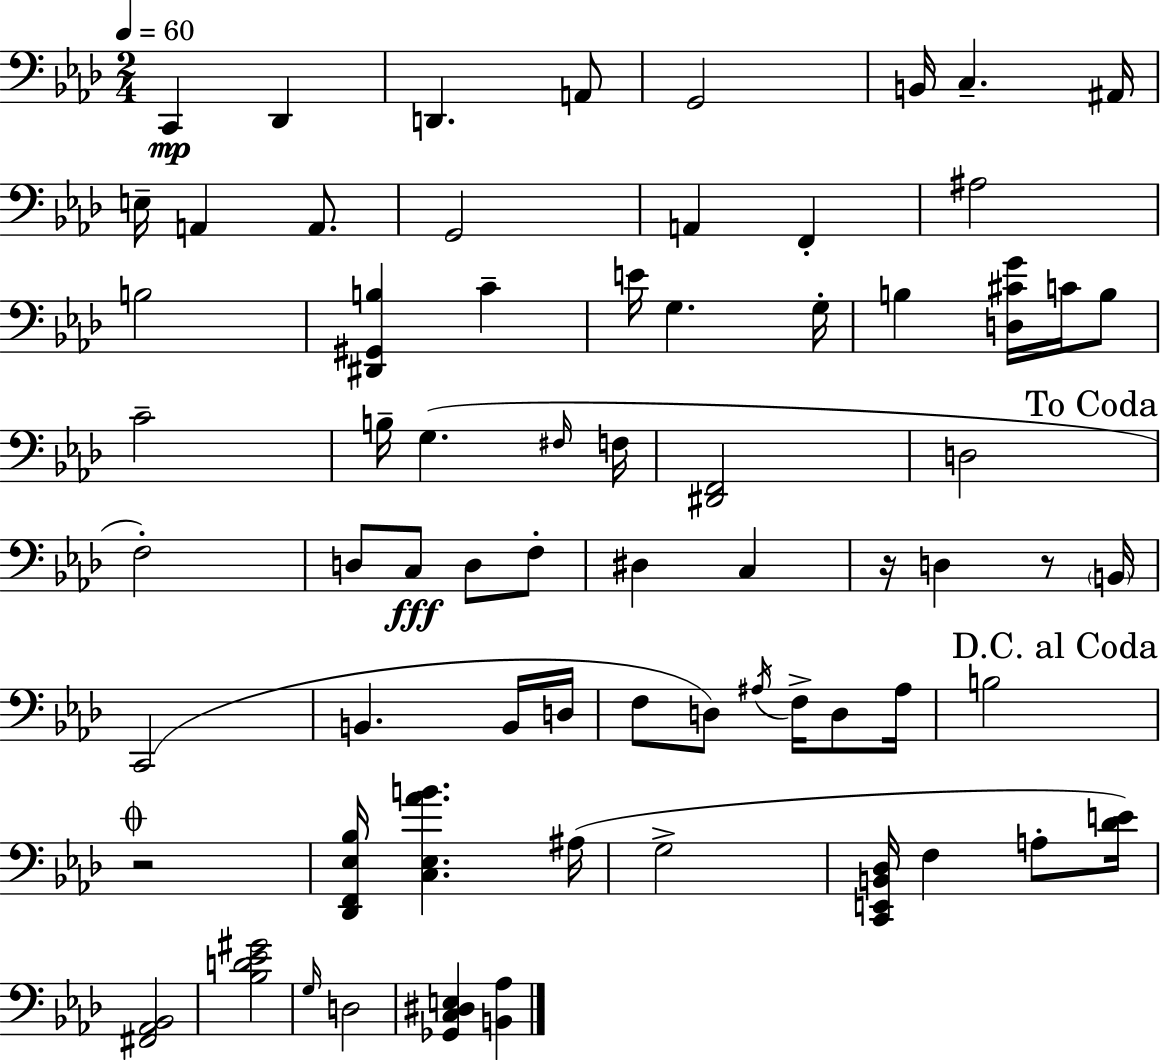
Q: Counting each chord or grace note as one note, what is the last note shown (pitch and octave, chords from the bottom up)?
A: [B2,Ab3]